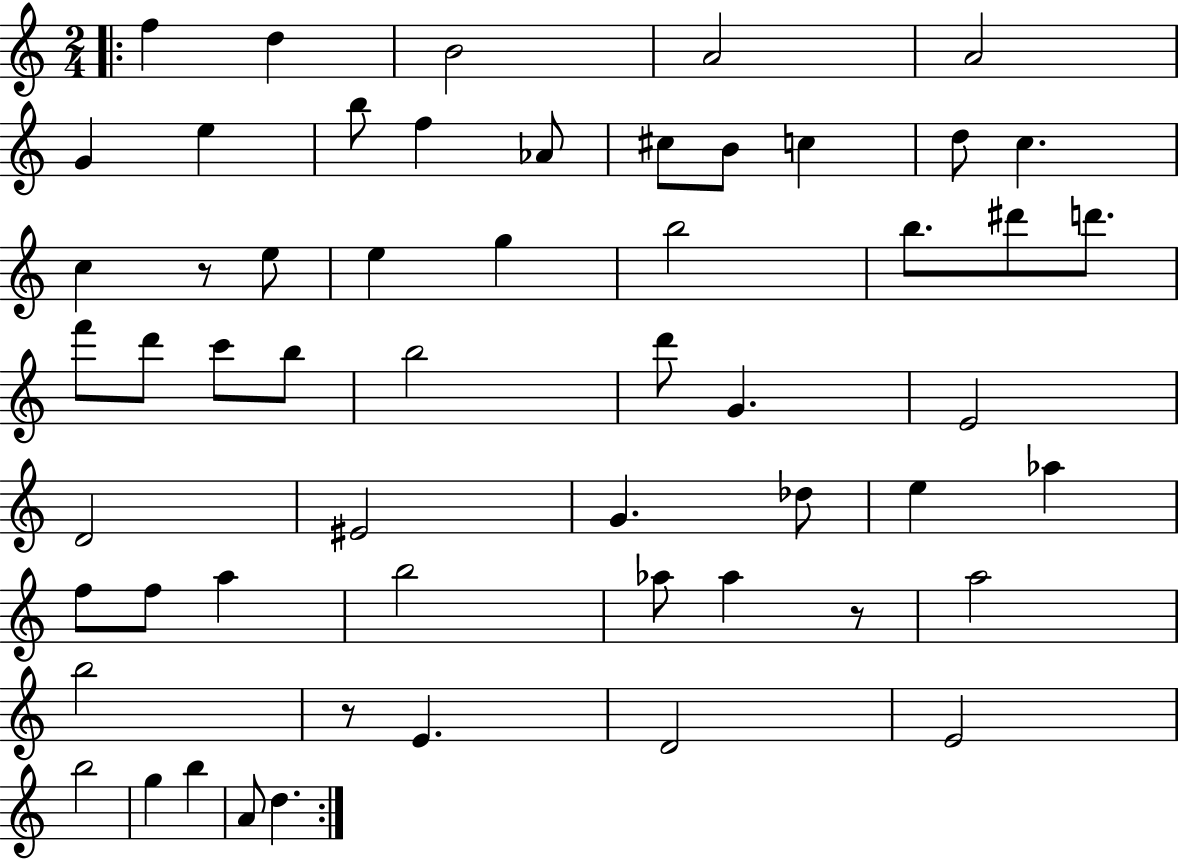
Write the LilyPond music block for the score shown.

{
  \clef treble
  \numericTimeSignature
  \time 2/4
  \key c \major
  \repeat volta 2 { \bar ".|:" f''4 d''4 | b'2 | a'2 | a'2 | \break g'4 e''4 | b''8 f''4 aes'8 | cis''8 b'8 c''4 | d''8 c''4. | \break c''4 r8 e''8 | e''4 g''4 | b''2 | b''8. dis'''8 d'''8. | \break f'''8 d'''8 c'''8 b''8 | b''2 | d'''8 g'4. | e'2 | \break d'2 | eis'2 | g'4. des''8 | e''4 aes''4 | \break f''8 f''8 a''4 | b''2 | aes''8 aes''4 r8 | a''2 | \break b''2 | r8 e'4. | d'2 | e'2 | \break b''2 | g''4 b''4 | a'8 d''4. | }
}